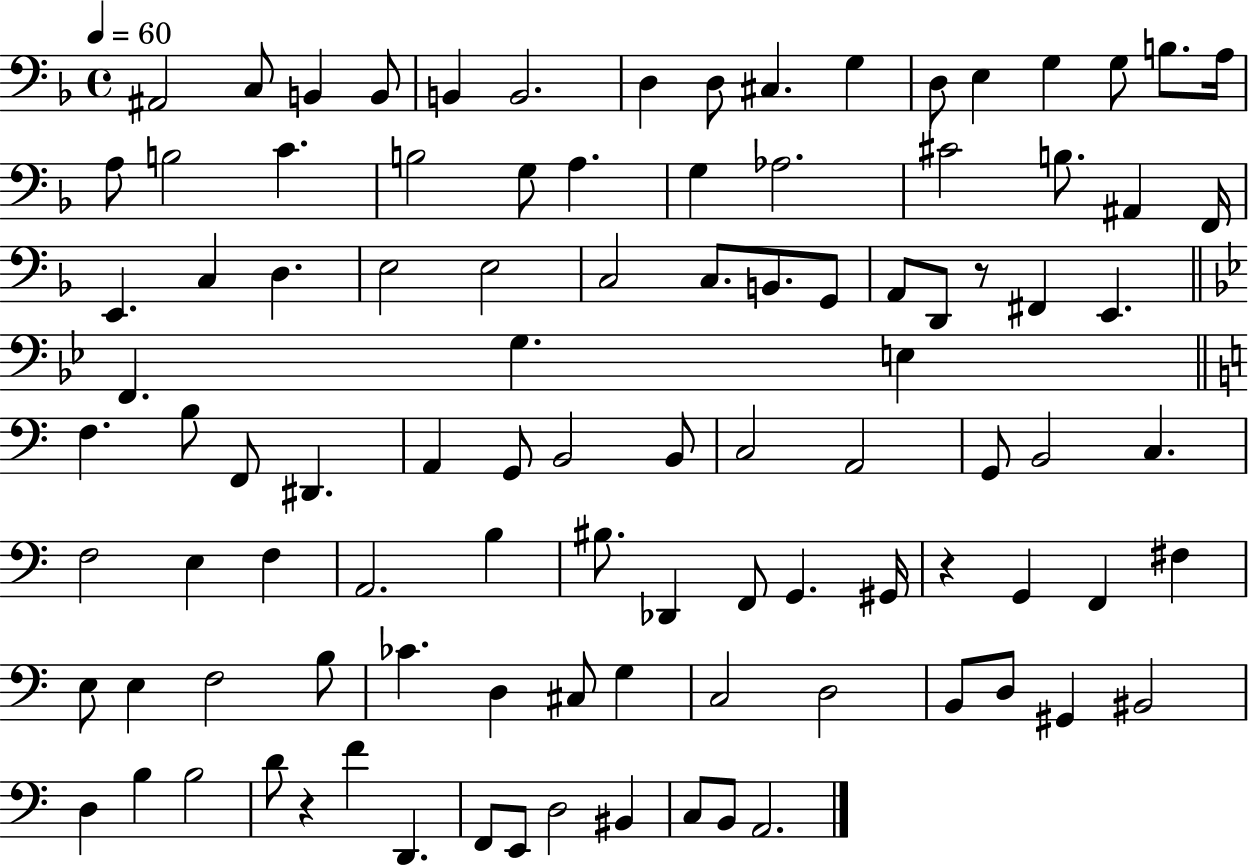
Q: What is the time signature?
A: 4/4